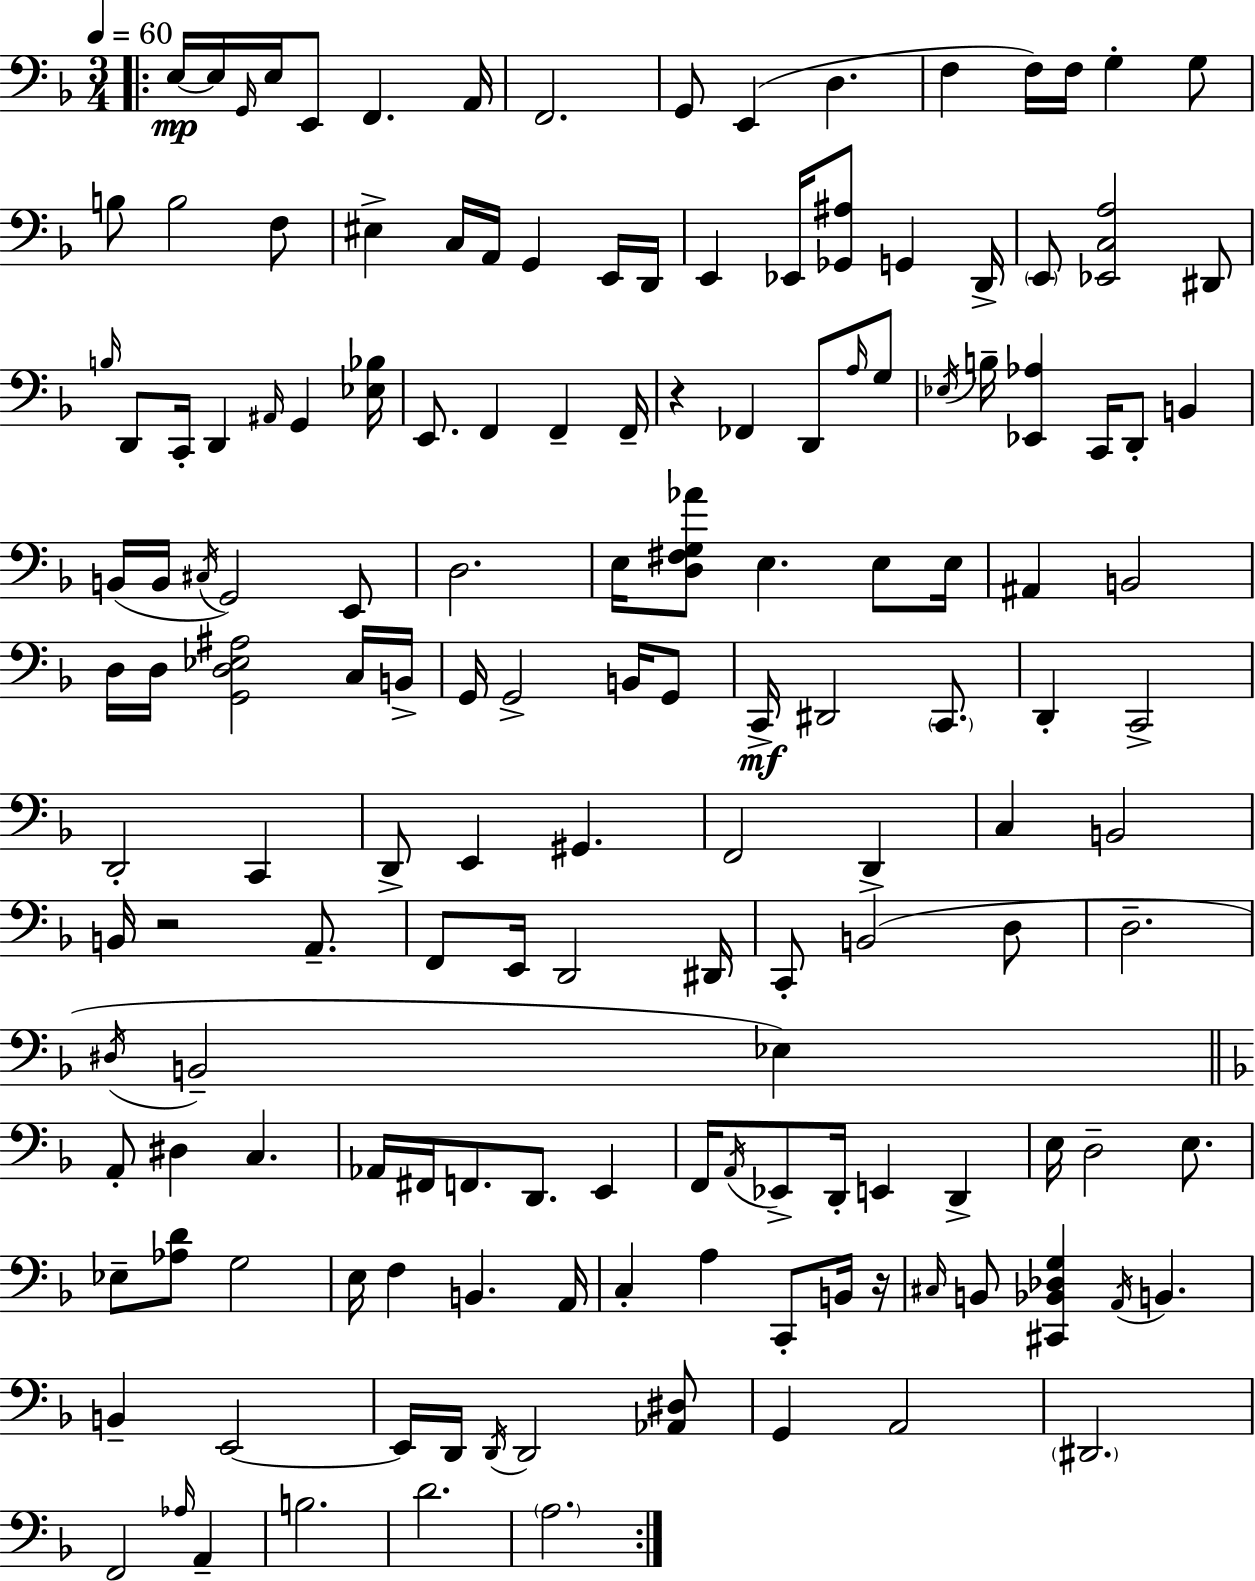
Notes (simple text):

E3/s E3/s {G2/s} E3/s E2/e F2/q. A2/s F2/h. G2/e E2/q D3/q. F3/q F3/s F3/s G3/q G3/e B3/e B3/h F3/e E#3/q C3/s A2/s G2/q E2/s D2/s E2/q Eb2/s [Gb2,A#3]/e G2/q D2/s E2/e [Eb2,C3,A3]/h D#2/e {B3/s} D2/e C2/s D2/q {A#2/s} G2/q [Eb3,Bb3]/s E2/e. F2/q F2/q F2/s R/q Fb2/q D2/e {A3/s} G3/e {Eb3/s} B3/s [Eb2,Ab3]/q C2/s D2/e B2/q B2/s B2/s {C#3/s} G2/h E2/e D3/h. E3/s [D3,F#3,G3,Ab4]/e E3/q. E3/e E3/s A#2/q B2/h D3/s D3/s [G2,D3,Eb3,A#3]/h C3/s B2/s G2/s G2/h B2/s G2/e C2/s D#2/h C2/e. D2/q C2/h D2/h C2/q D2/e E2/q G#2/q. F2/h D2/q C3/q B2/h B2/s R/h A2/e. F2/e E2/s D2/h D#2/s C2/e B2/h D3/e D3/h. {D#3/s} B2/h Eb3/q A2/e D#3/q C3/q. Ab2/s F#2/s F2/e. D2/e. E2/q F2/s {A2/s} Eb2/e D2/s E2/q D2/q E3/s D3/h E3/e. Eb3/e [Ab3,D4]/e G3/h E3/s F3/q B2/q. A2/s C3/q A3/q C2/e B2/s R/s {C#3/s} B2/e [C#2,Bb2,Db3,G3]/q {A2/s} B2/q. B2/q E2/h E2/s D2/s {D2/s} D2/h [Ab2,D#3]/e G2/q A2/h D#2/h. F2/h {Ab3/s} A2/q B3/h. D4/h. A3/h.